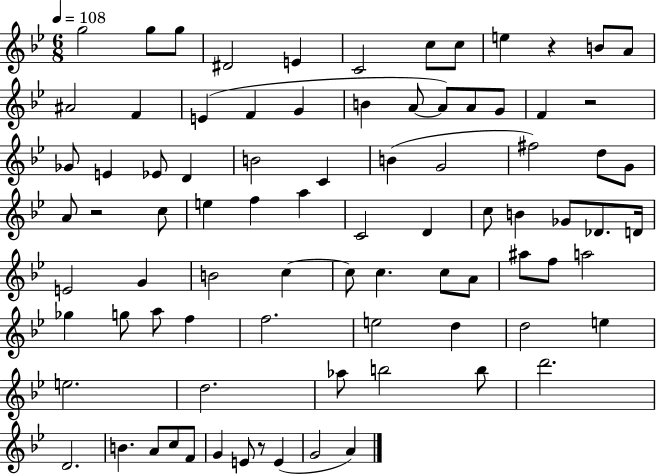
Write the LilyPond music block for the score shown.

{
  \clef treble
  \numericTimeSignature
  \time 6/8
  \key bes \major
  \tempo 4 = 108
  g''2 g''8 g''8 | dis'2 e'4 | c'2 c''8 c''8 | e''4 r4 b'8 a'8 | \break ais'2 f'4 | e'4( f'4 g'4 | b'4 a'8~ a'8) a'8 g'8 | f'4 r2 | \break ges'8 e'4 ees'8 d'4 | b'2 c'4 | b'4( g'2 | fis''2) d''8 g'8 | \break a'8 r2 c''8 | e''4 f''4 a''4 | c'2 d'4 | c''8 b'4 ges'8 des'8. d'16 | \break e'2 g'4 | b'2 c''4~ | c''8 c''4. c''8 a'8 | ais''8 f''8 a''2 | \break ges''4 g''8 a''8 f''4 | f''2. | e''2 d''4 | d''2 e''4 | \break e''2. | d''2. | aes''8 b''2 b''8 | d'''2. | \break d'2. | b'4. a'8 c''8 f'8 | g'4 e'8 r8 e'4( | g'2 a'4) | \break \bar "|."
}